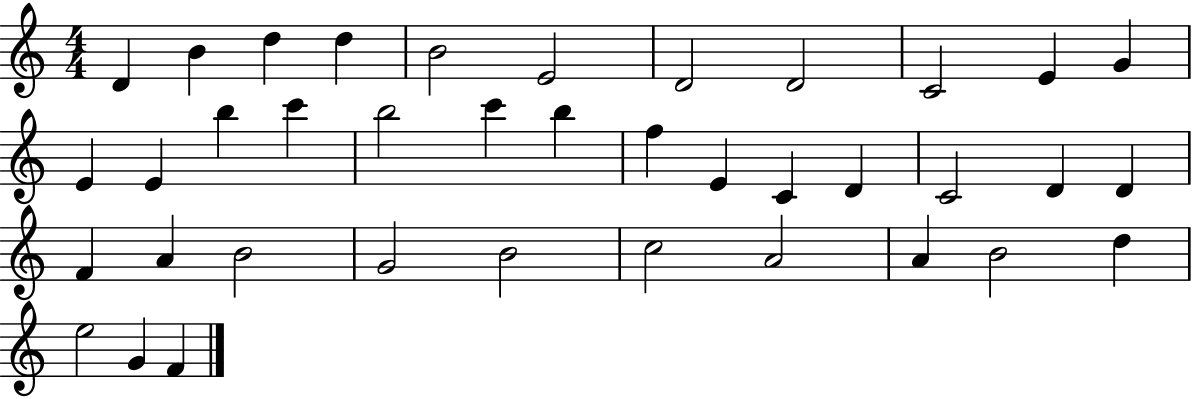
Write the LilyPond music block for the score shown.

{
  \clef treble
  \numericTimeSignature
  \time 4/4
  \key c \major
  d'4 b'4 d''4 d''4 | b'2 e'2 | d'2 d'2 | c'2 e'4 g'4 | \break e'4 e'4 b''4 c'''4 | b''2 c'''4 b''4 | f''4 e'4 c'4 d'4 | c'2 d'4 d'4 | \break f'4 a'4 b'2 | g'2 b'2 | c''2 a'2 | a'4 b'2 d''4 | \break e''2 g'4 f'4 | \bar "|."
}